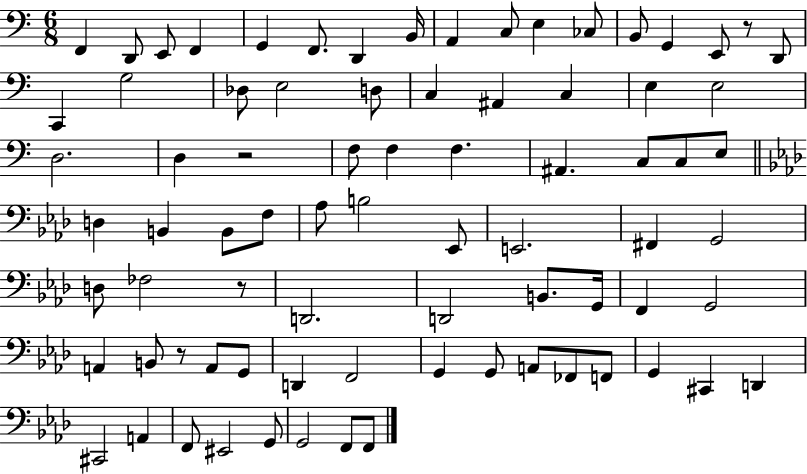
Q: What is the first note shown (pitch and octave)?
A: F2